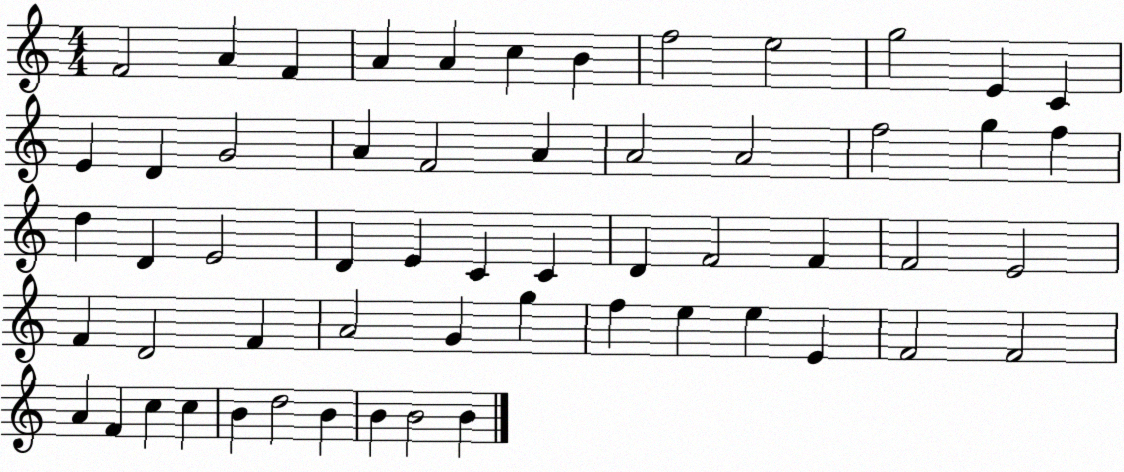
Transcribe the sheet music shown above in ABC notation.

X:1
T:
M:4/4
L:1/8
K:C
F4 A2 F2 | A2 A2 c2 B2 | f4 e4 | g4 E2 C2 |
E2 D2 G4 | A2 F4 A2 | A4 A4 | f4 g2 f2 |
d2 D2 E4 | D2 E2 C2 C2 | D2 F4 F2 | F4 E4 |
F2 D4 F2 | A4 G2 g2 | f2 e2 e2 E2 | F4 F4 |
A2 F2 c2 c2 | B2 d4 B2 | B2 B4 B2 |]